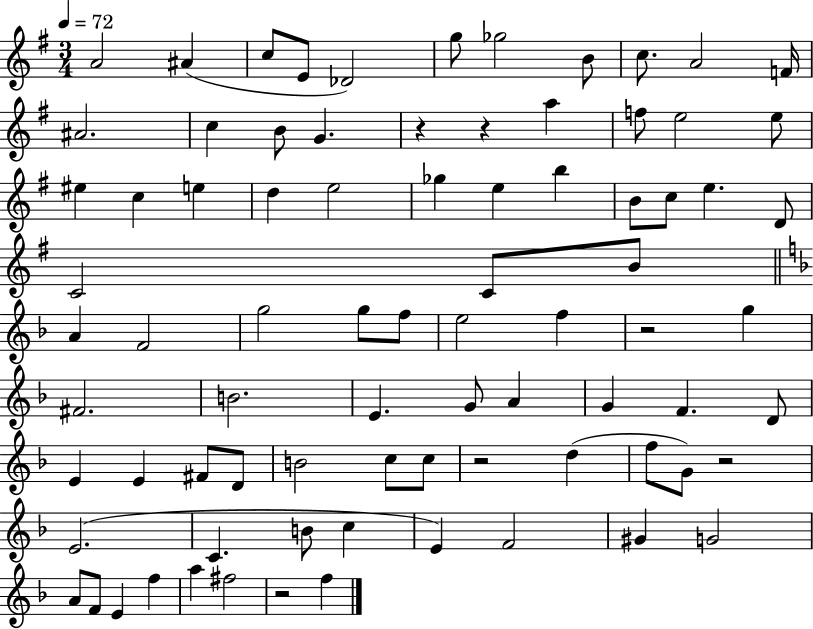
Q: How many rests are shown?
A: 6